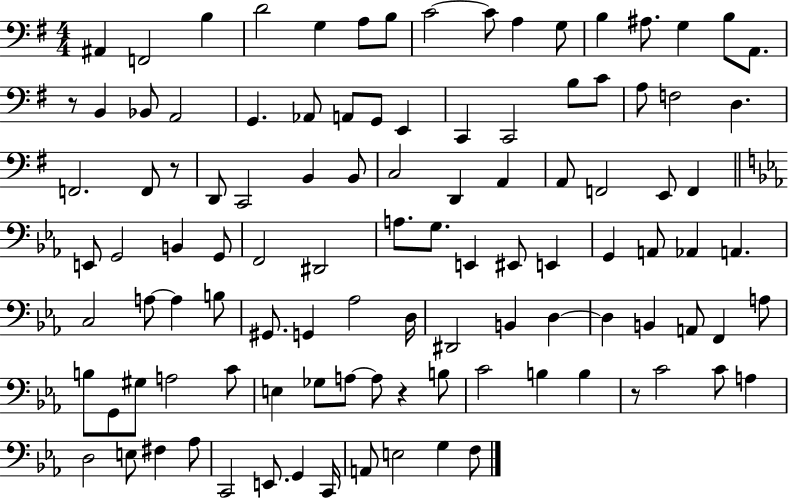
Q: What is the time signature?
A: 4/4